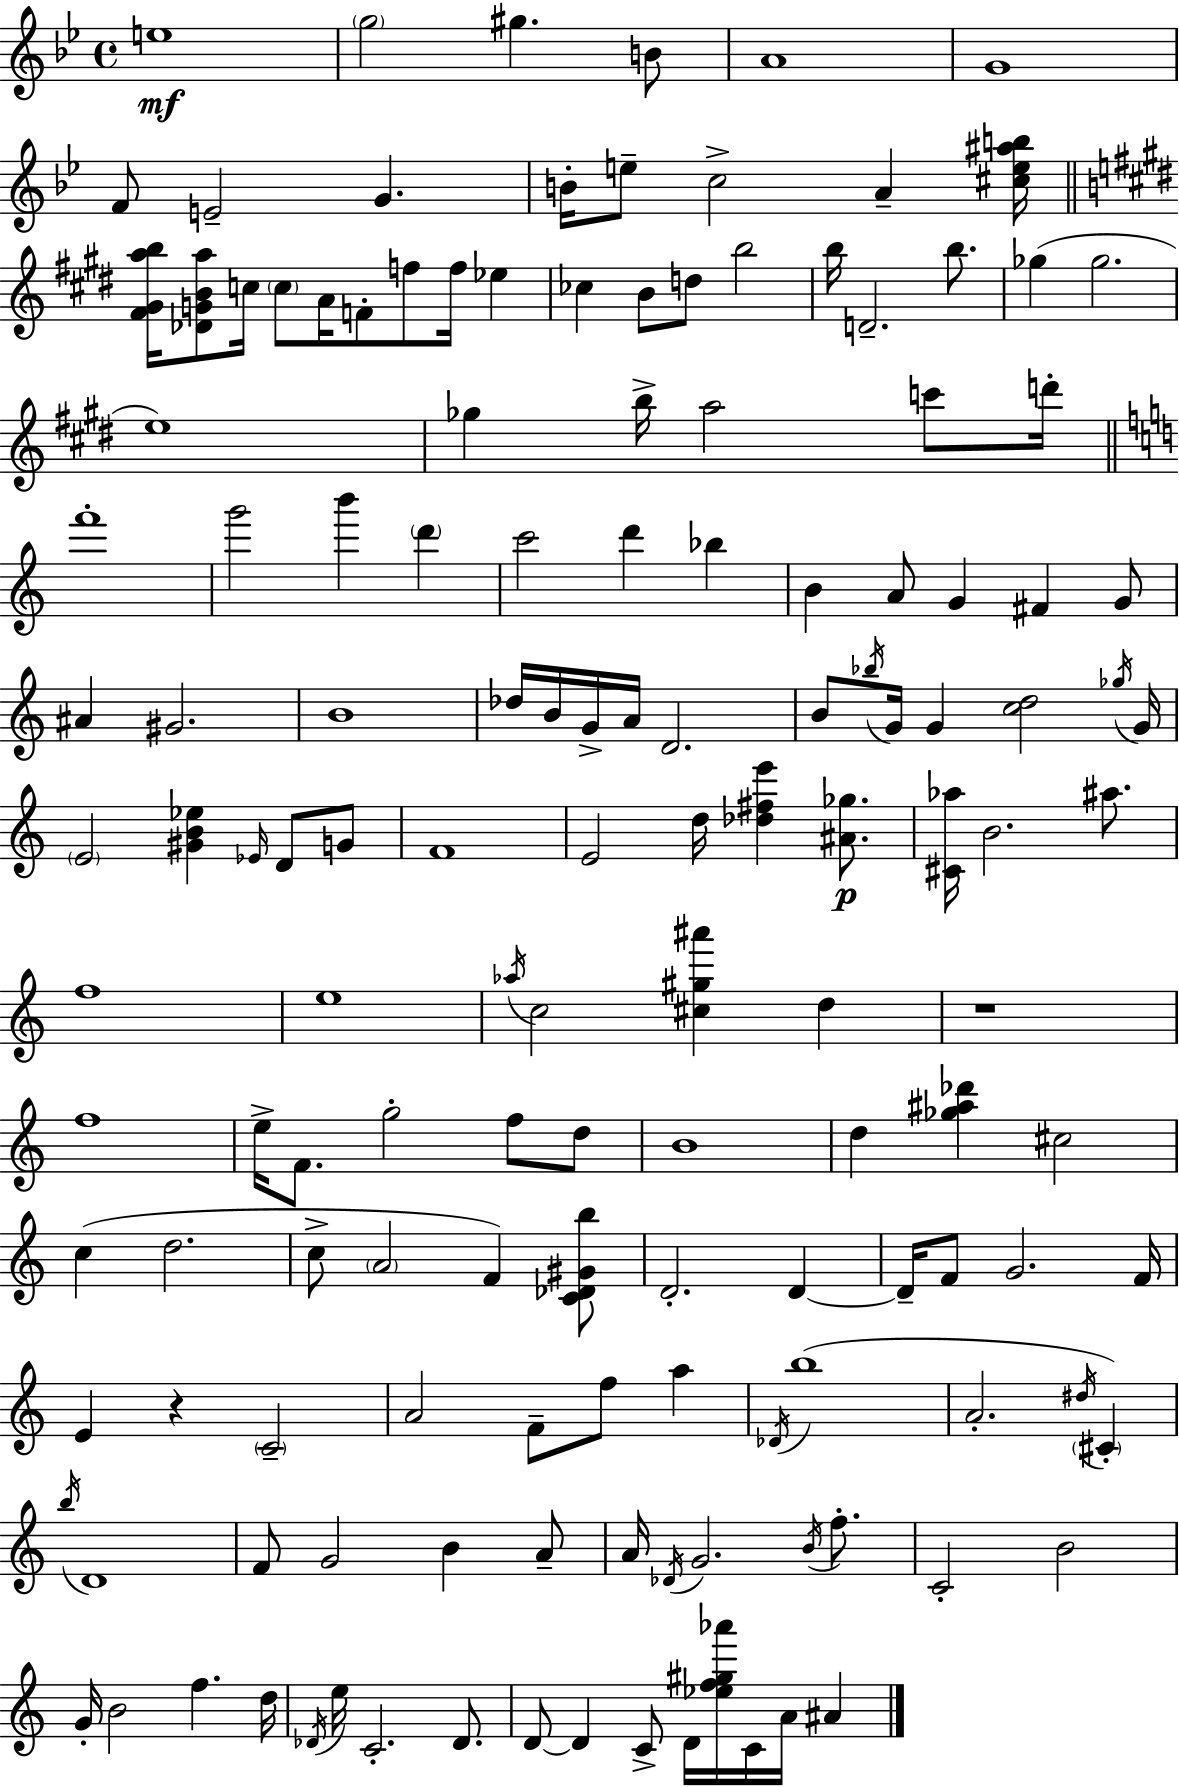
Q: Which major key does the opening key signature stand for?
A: Bb major